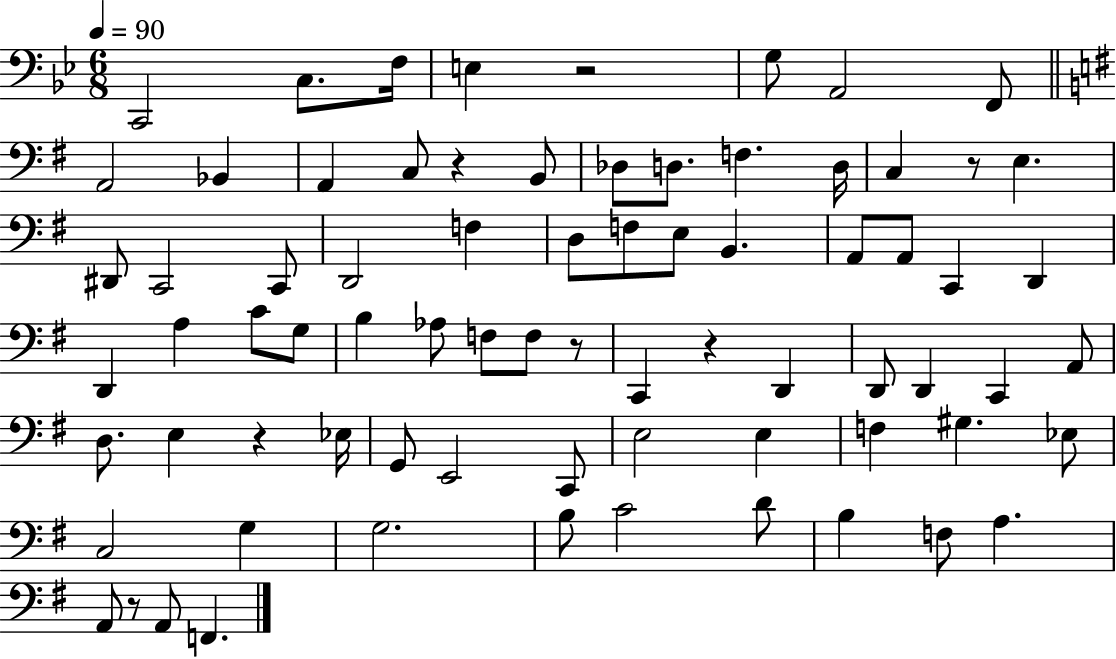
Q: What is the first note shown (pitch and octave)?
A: C2